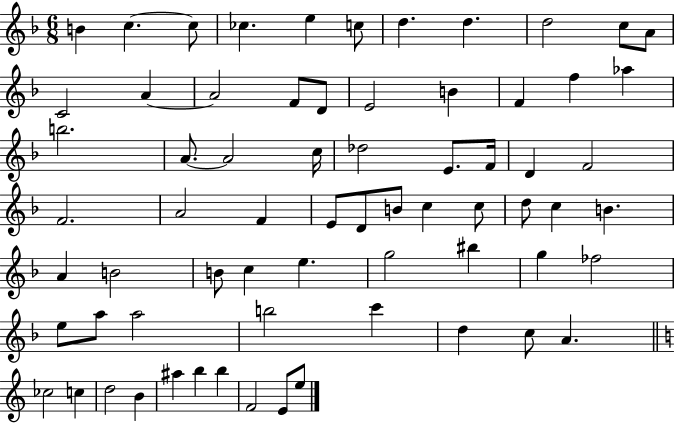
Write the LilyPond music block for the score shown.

{
  \clef treble
  \numericTimeSignature
  \time 6/8
  \key f \major
  b'4 c''4.~ c''8 | ces''4. e''4 c''8 | d''4. d''4. | d''2 c''8 a'8 | \break c'2 a'4~ | a'2 f'8 d'8 | e'2 b'4 | f'4 f''4 aes''4 | \break b''2. | a'8.~ a'2 c''16 | des''2 e'8. f'16 | d'4 f'2 | \break f'2. | a'2 f'4 | e'8 d'8 b'8 c''4 c''8 | d''8 c''4 b'4. | \break a'4 b'2 | b'8 c''4 e''4. | g''2 bis''4 | g''4 fes''2 | \break e''8 a''8 a''2 | b''2 c'''4 | d''4 c''8 a'4. | \bar "||" \break \key a \minor ces''2 c''4 | d''2 b'4 | ais''4 b''4 b''4 | f'2 e'8 e''8 | \break \bar "|."
}